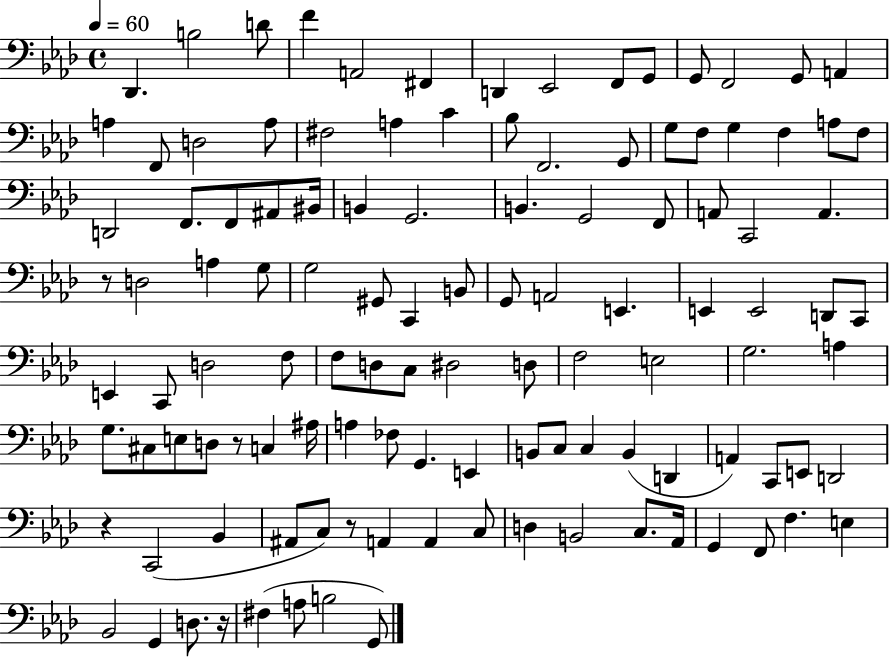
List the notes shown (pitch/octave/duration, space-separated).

Db2/q. B3/h D4/e F4/q A2/h F#2/q D2/q Eb2/h F2/e G2/e G2/e F2/h G2/e A2/q A3/q F2/e D3/h A3/e F#3/h A3/q C4/q Bb3/e F2/h. G2/e G3/e F3/e G3/q F3/q A3/e F3/e D2/h F2/e. F2/e A#2/e B#2/s B2/q G2/h. B2/q. G2/h F2/e A2/e C2/h A2/q. R/e D3/h A3/q G3/e G3/h G#2/e C2/q B2/e G2/e A2/h E2/q. E2/q E2/h D2/e C2/e E2/q C2/e D3/h F3/e F3/e D3/e C3/e D#3/h D3/e F3/h E3/h G3/h. A3/q G3/e. C#3/e E3/e D3/e R/e C3/q A#3/s A3/q Fb3/e G2/q. E2/q B2/e C3/e C3/q B2/q D2/q A2/q C2/e E2/e D2/h R/q C2/h Bb2/q A#2/e C3/e R/e A2/q A2/q C3/e D3/q B2/h C3/e. Ab2/s G2/q F2/e F3/q. E3/q Bb2/h G2/q D3/e. R/s F#3/q A3/e B3/h G2/e